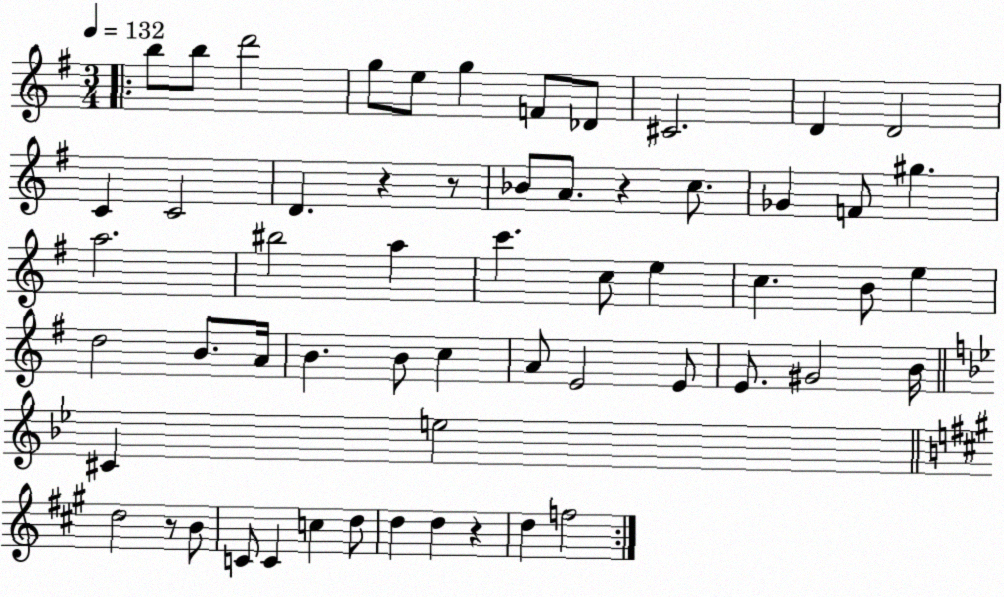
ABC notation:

X:1
T:
M:3/4
L:1/8
Q:1/4=132
K:G
|: b b d'4 | g e g2 =F _D | ^C6 | D2 D4 |
C2 C4 | D3 z2 z | _B A3/2 z2 c3/2 | _G2 =F ^g3 |
a6 | ^b4 a2 | c'3 c e2 | c3 B e2 |
d4 B3/2 A/2 | B3 B c2 | A E4 E | E3/2 ^G4 B/2 ||
K:Bb
^C2 =e4 ||
K:A
d4 z B | =C =C2 =c2 d | d2 d2 z2 | d2 =f4 :|